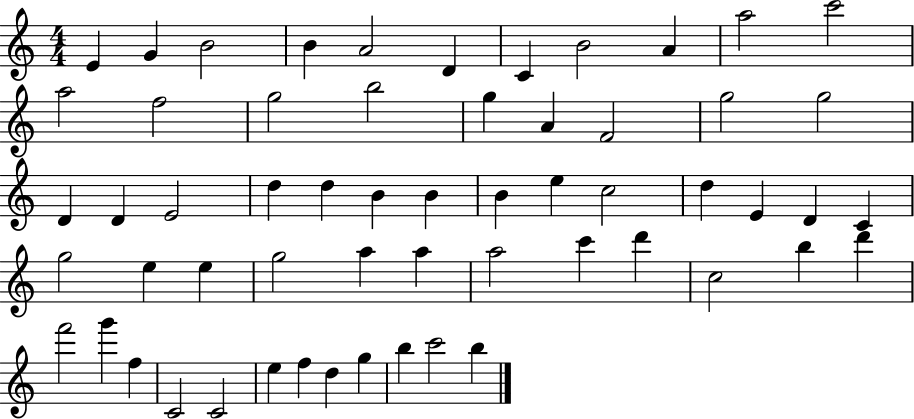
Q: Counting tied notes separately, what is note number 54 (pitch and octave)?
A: D5